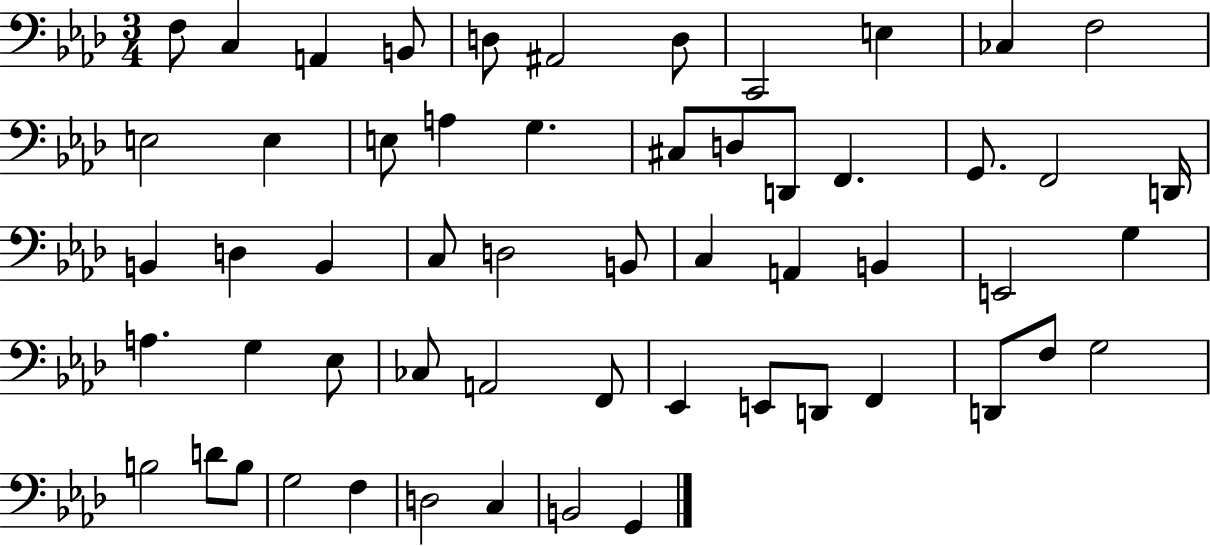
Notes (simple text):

F3/e C3/q A2/q B2/e D3/e A#2/h D3/e C2/h E3/q Cb3/q F3/h E3/h E3/q E3/e A3/q G3/q. C#3/e D3/e D2/e F2/q. G2/e. F2/h D2/s B2/q D3/q B2/q C3/e D3/h B2/e C3/q A2/q B2/q E2/h G3/q A3/q. G3/q Eb3/e Cb3/e A2/h F2/e Eb2/q E2/e D2/e F2/q D2/e F3/e G3/h B3/h D4/e B3/e G3/h F3/q D3/h C3/q B2/h G2/q